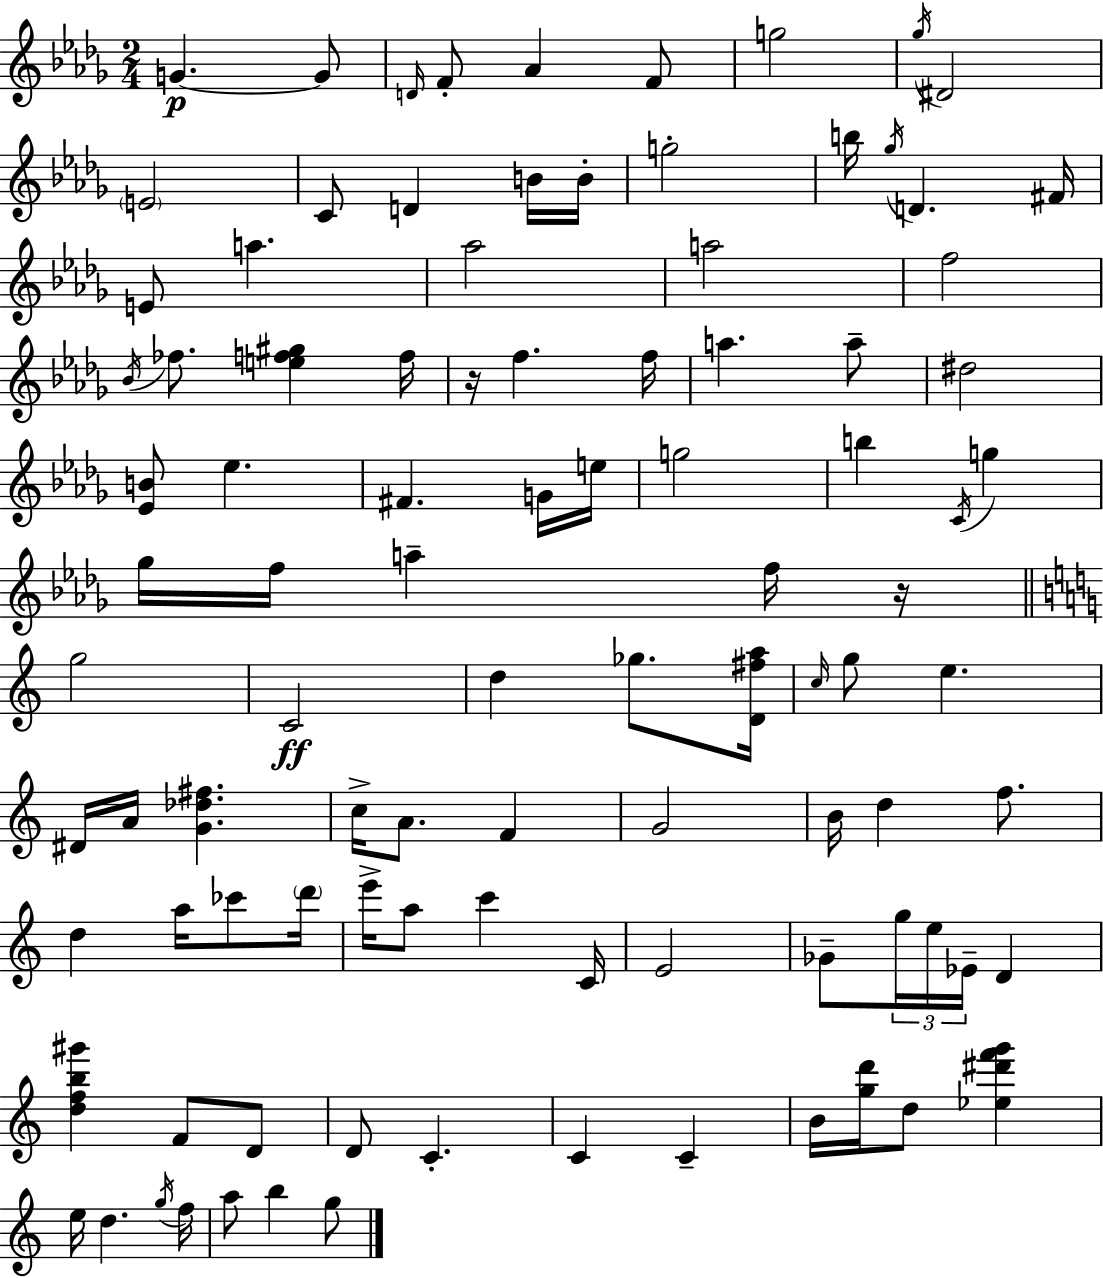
G4/q. G4/e {D4/s} F4/e Ab4/q F4/e G5/h {Gb5/s} D#4/h E4/h C4/e D4/q B4/s B4/s G5/h B5/s {Gb5/s} D4/q. F#4/s E4/e A5/q. Ab5/h A5/h F5/h {Bb4/s} Fb5/e. [E5,F5,G#5]/q F5/s R/s F5/q. F5/s A5/q. A5/e D#5/h [Eb4,B4]/e Eb5/q. F#4/q. G4/s E5/s G5/h B5/q {C4/s} G5/q Gb5/s F5/s A5/q F5/s R/s G5/h C4/h D5/q Gb5/e. [D4,F#5,A5]/s {C5/s} G5/e E5/q. D#4/s A4/s [G4,Db5,F#5]/q. C5/s A4/e. F4/q G4/h B4/s D5/q F5/e. D5/q A5/s Cb6/e D6/s E6/s A5/e C6/q C4/s E4/h Gb4/e 3(G5/s E5/s Eb4/s) D4/q [D5,F5,B5,G#6]/q F4/e D4/e D4/e C4/q. C4/q C4/q B4/s [G5,D6]/s D5/e [Eb5,D#6,F6,G6]/q E5/s D5/q. {G5/s} F5/s A5/e B5/q G5/e